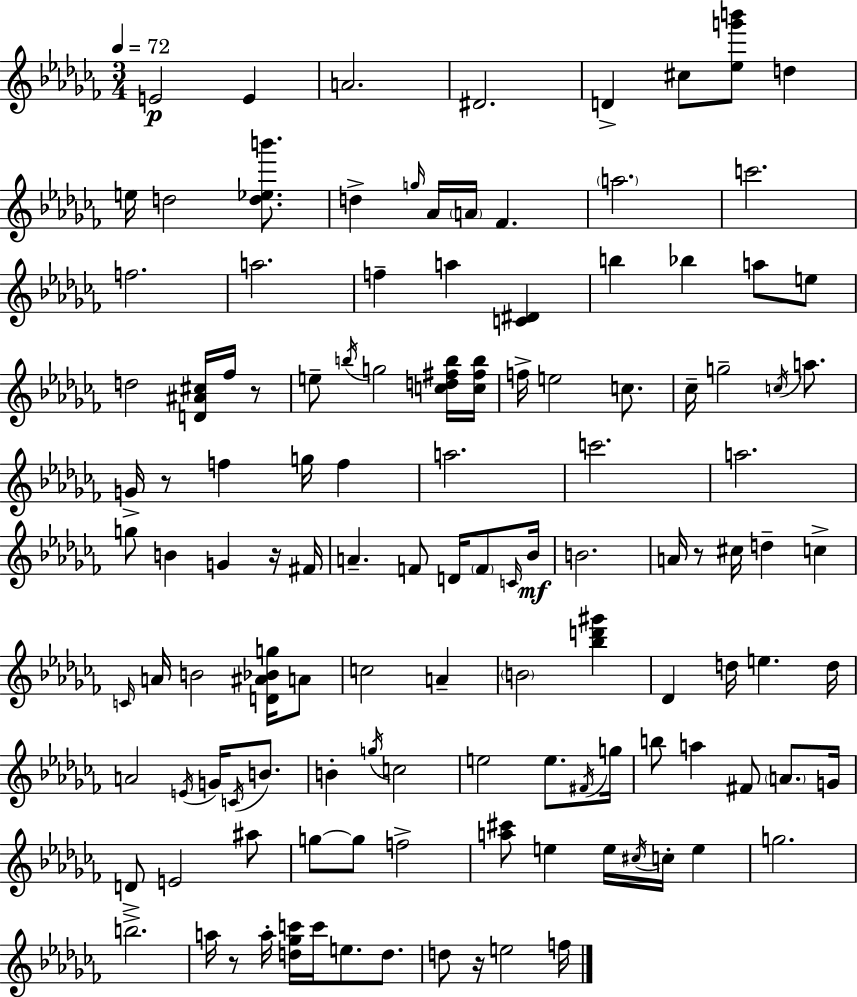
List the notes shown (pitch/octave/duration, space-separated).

E4/h E4/q A4/h. D#4/h. D4/q C#5/e [Eb5,G6,B6]/e D5/q E5/s D5/h [D5,Eb5,B6]/e. D5/q {G5/s} Ab4/s A4/s Fb4/q. A5/h. C6/h. F5/h. A5/h. F5/q A5/q [C4,D#4]/q B5/q Bb5/q A5/e E5/e D5/h [D4,A#4,C#5]/s Fb5/s R/e E5/e {B5/s} G5/h [C5,D5,F#5,B5]/s [C5,F#5,B5]/s F5/s E5/h C5/e. Cb5/s G5/h {C5/s} A5/e. G4/s R/e F5/q G5/s F5/q A5/h. C6/h. A5/h. G5/e B4/q G4/q R/s F#4/s A4/q. F4/e D4/s F4/e {C4/s} Bb4/s B4/h. A4/s R/e C#5/s D5/q C5/q {C4/s} A4/s B4/h [D4,A#4,Bb4,G5]/s A4/e C5/h A4/q B4/h [Bb5,D6,G#6]/q Db4/q D5/s E5/q. D5/s A4/h {E4/s} G4/s {C4/s} B4/e. B4/q {G5/s} C5/h E5/h E5/e. {F#4/s} G5/s B5/e A5/q F#4/e A4/e. G4/s D4/e E4/h A#5/e G5/e G5/e F5/h [A5,C#6]/e E5/q E5/s {C#5/s} C5/s E5/q G5/h. B5/h. A5/s R/e A5/s [D5,Gb5,C6]/s C6/s E5/e. D5/e. D5/e R/s E5/h F5/s